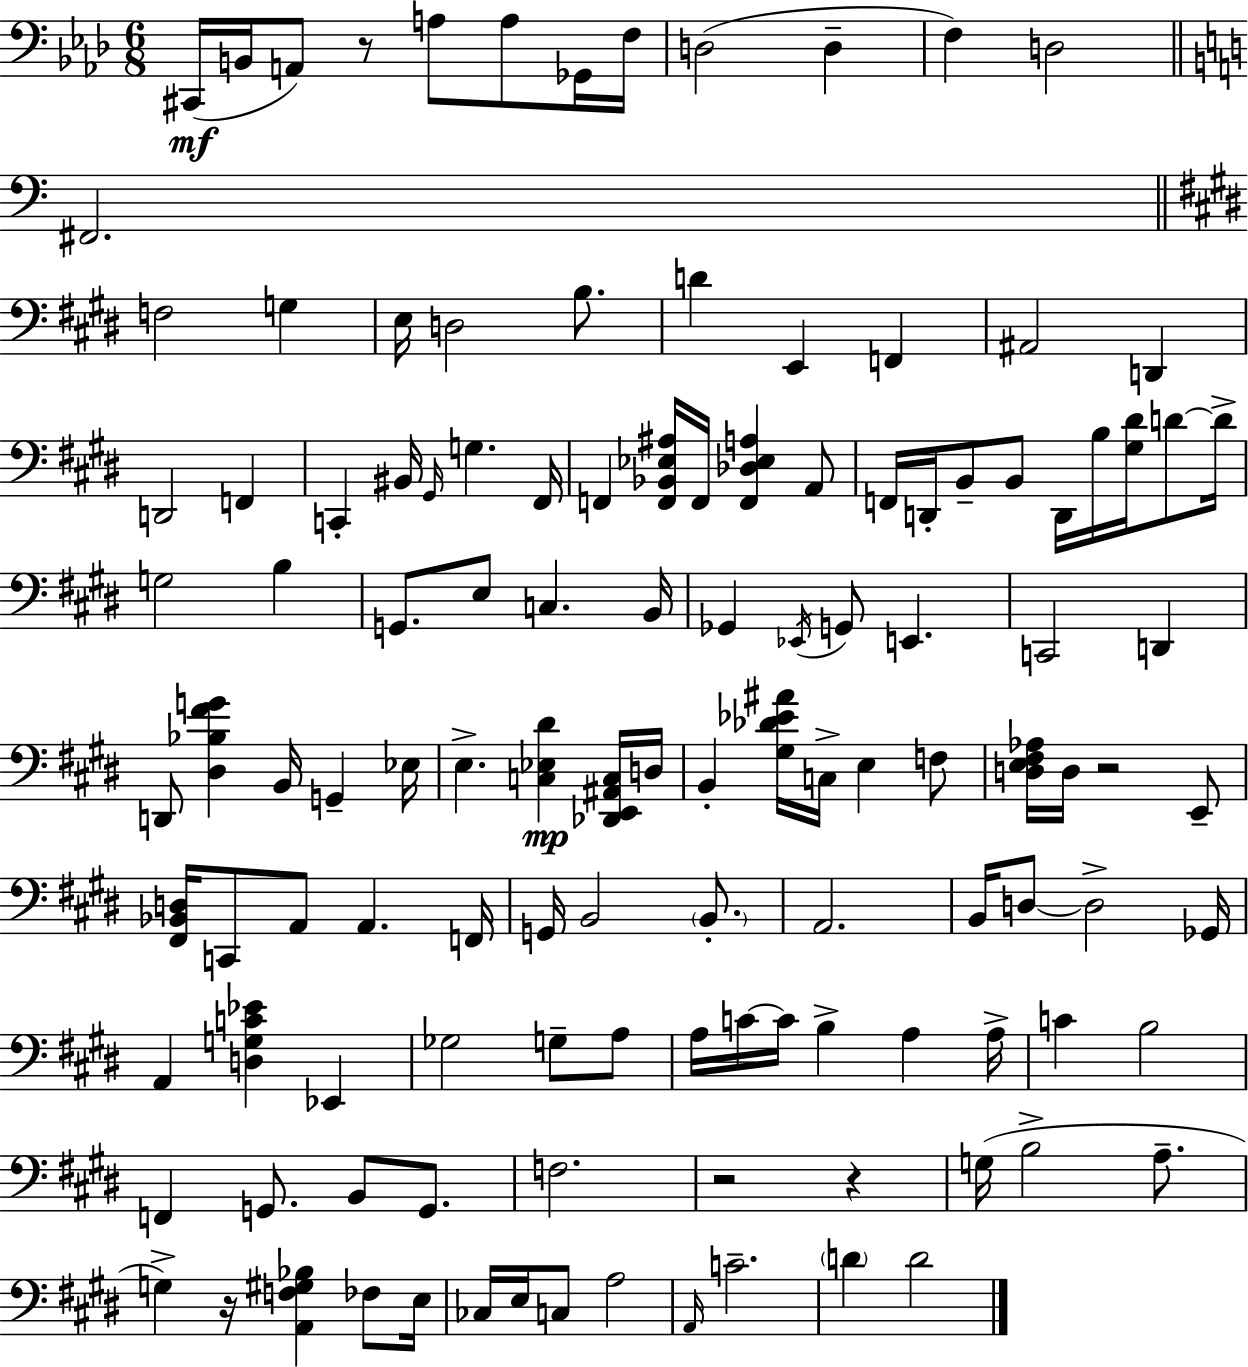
X:1
T:
M:6/8
L:1/8
K:Fm clef=bass
(!mf!^C,,/2 =B,,/2 =A,,) z =A, =A, _G,,/2 F,/2 | (=D,4 !tenuto!=D,2 | F,2) =D,4 ||
K:C clef=bass
^F,,6 ||
K:E clef=bass
=F,4 =G,2 | E,/2 =D,4 B,3/2 | =D2 E,,2 =F,,2 | ^A,,4 =D,,2 |
=D,,4 =F,,2 | .=C,,2 ^B,,/2 {G,,/2} =G,3 F,,/2 | =F,,2 [=F,,_B,,_E,^A,]/2 =F,,/2 [=F,,_D,_E,=A,]2 =A,, | =F,,/2 .=D,,/2 !tenuto!B,, B,, =D,,/2 B,/2 [G,^D]/2 =D- !accent!=D/2 |
=G,4 B,2 | =G,,3/2 E, =C,3 B,,/2 | _G,,2 {/_E,,/2} =G,, =E,,3 | =C,,4 =D,,2 |
=D,, [^D,_B,F=G]2 =B,,/2 !tenuto!=G,,2 _E,/2 | !accent!E,3 !mp![=C,_E,D]2 [_D,,=E,,^A,,=C,]/2 =D,/2 | .B,,2 [G,_D_E^A]/2 !accent!=C,/2 =E,2 =F, | [=D,E,F,_A,]/2 =D,/2 z4 !tenuto!E,, |
[F,,_B,,=D,]/2 =C,, A,, A,,3 =F,,/2 | =G,,/2 B,,4 .B,,3/2 | A,,6 | B,,/2 =D,- !accent!=D,4 _G,,/2 |
A,,2 [=D,=G,=C_E]2 _E,,2 | _G,4 !tenuto!=G, A, | A,/2 =C/2- =C/2 !accent!B,2 A,2 !accent!A,/2 | =C2 B,4 |
=F,,2 =G,,3/2 B,, =G,,3/2 | =F,6 | z4 z2 | (=G,/2 !accent!B,4 !tenuto!A,3/2 |
!accent!=G,2) z/2 [A,,=F,^G,_B,]2 _F, E,/2 | _C,/2 E,/2 =C, A,4 | {A,,/2} !tenuto!=C6 | =D2 =D4 |]